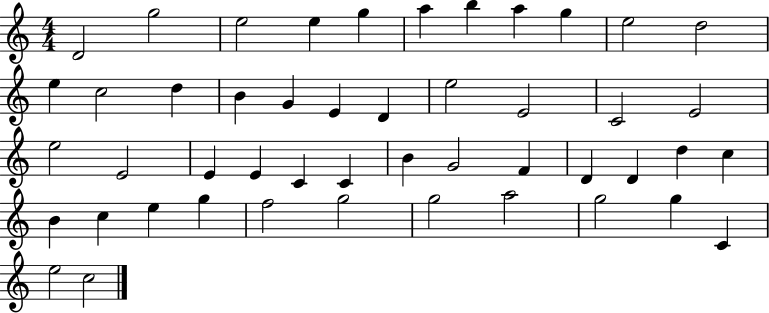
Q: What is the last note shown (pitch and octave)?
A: C5